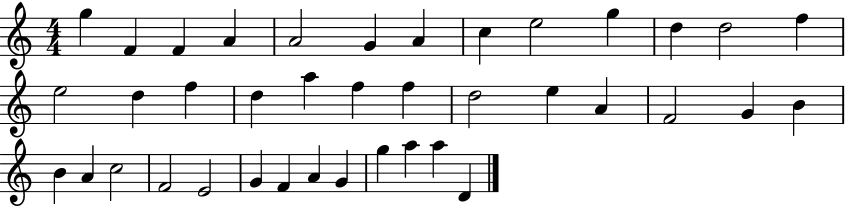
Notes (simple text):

G5/q F4/q F4/q A4/q A4/h G4/q A4/q C5/q E5/h G5/q D5/q D5/h F5/q E5/h D5/q F5/q D5/q A5/q F5/q F5/q D5/h E5/q A4/q F4/h G4/q B4/q B4/q A4/q C5/h F4/h E4/h G4/q F4/q A4/q G4/q G5/q A5/q A5/q D4/q